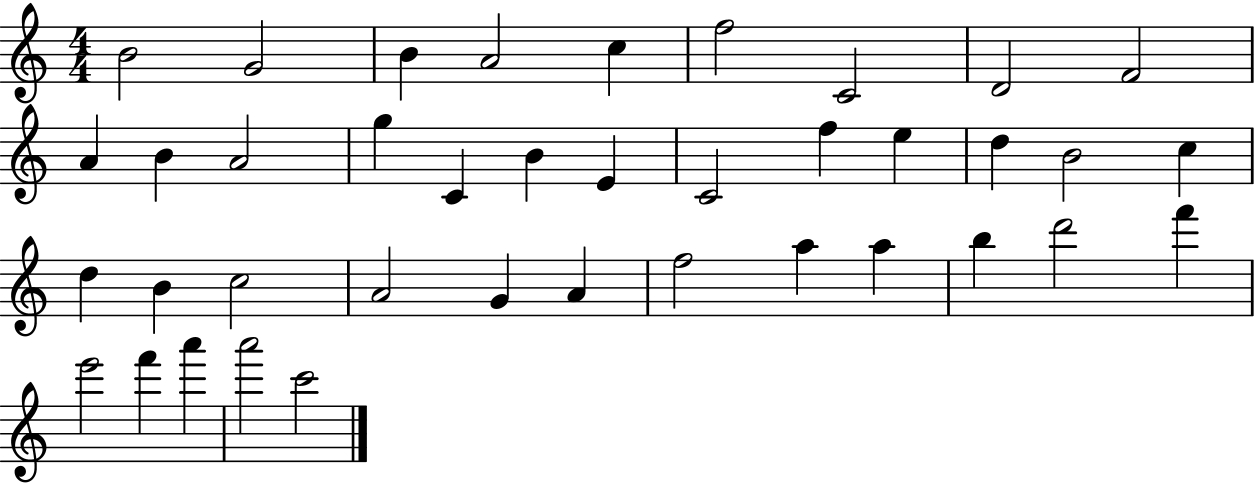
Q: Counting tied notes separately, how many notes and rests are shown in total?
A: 39